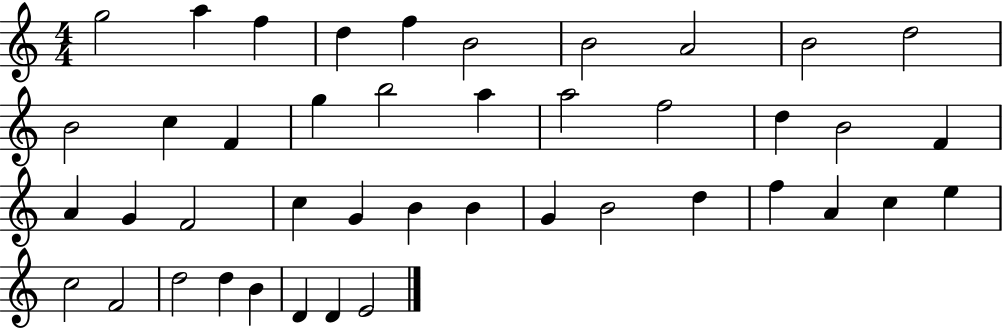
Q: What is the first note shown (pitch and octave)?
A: G5